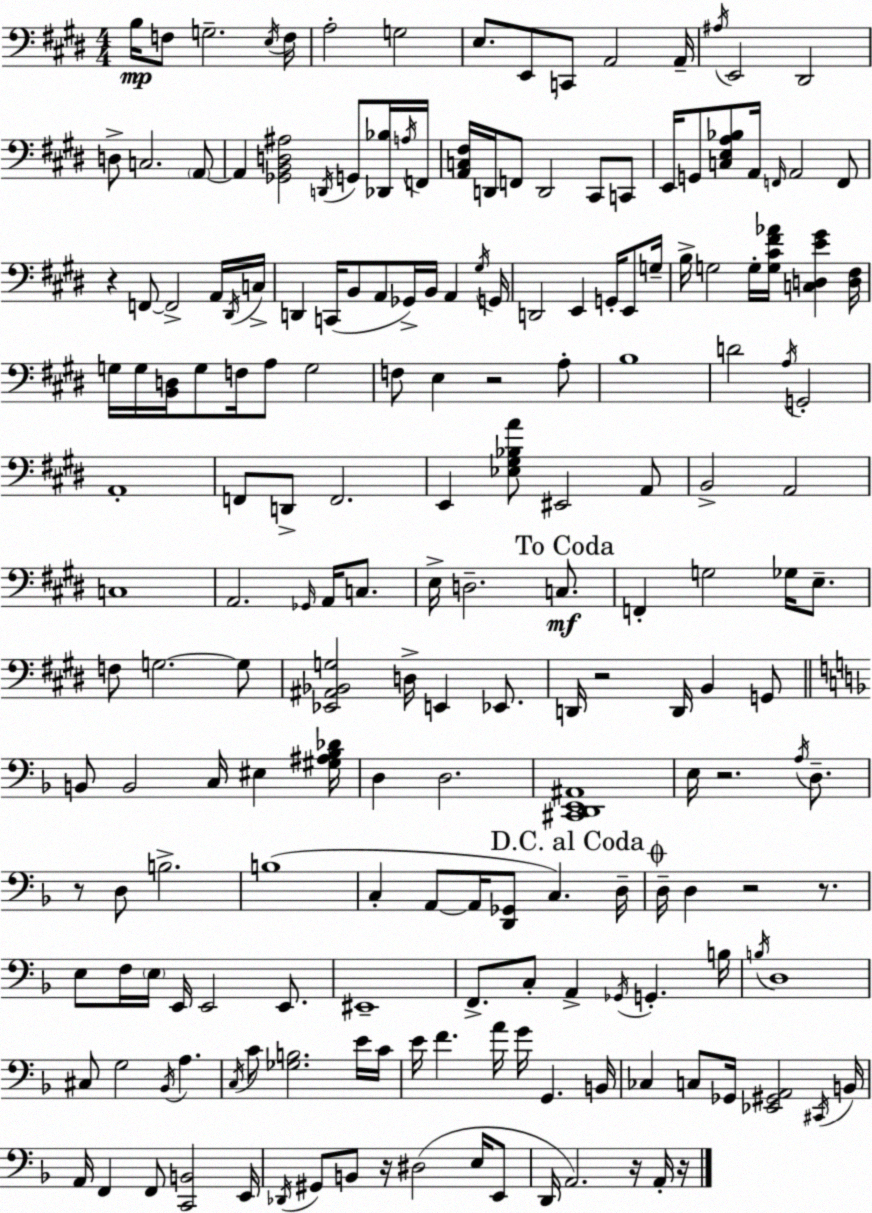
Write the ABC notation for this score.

X:1
T:
M:4/4
L:1/8
K:E clef=bass
!mp!B,/2 =F, !tenuto!=G,6 {/E,/2} =F,/2 | .A,4 =G,4 | E,3/2 E,, =C,, A,,4 !tenuto!A,,/2 | {/^A,/2} E,,4 D,,4 |
!accent!=D, =C,6 A,,- | A,,2 [_G,,B,,=D,^A,]4 {/=D,,/2} =G,, [_D,,_B,]/2 {/=A,/2} =F,,/2 | [A,,=C,F,]/2 =D,,/2 =F,, =D,,4 ^C,, =C,, | E,,/2 =G,, [=C,E,A,_B,] A,,/2 {=F,,/2} A,,4 =F,, |
z2 =F,,- !accent!=F,,4 A,,/2 {/D,,/2} !accent!=C,/2 | =D,,2 (=C,,/2 B,, A,, !accent!_G,,/2) B,,/2 A,,2 {/^G,/2} =G,,/2 | =D,,4 E,,2 .=G,,/2 E,, !tenuto!=G,/2 | !accent!B,/2 =G,4 .=G,/2 [=G,CF_A]/2 [=C,=D,E^G]2 [=D,F,]/2 |
=G,/2 =G,/2 [B,,=D,]/2 =G, =F,/2 A, =G,4 | =F, E,2 z4 .A, | B,8 | =D4 {/A,/2} .=G,,4 |
.A,,8 | =F,, !accent!=D,, =F,,6 | E,,2 [_E,G,_B,A] ^E,,4 A,, | !accent!B,,4 A,,4 |
=C,8 | A,,6 {_G,,/2} A,,/2 =C,3/2 | !accent!E,/2 !tenuto!=D,6 !mf!=C,3/2 "^To Coda"| .=F,,2 =G,4 _G,/2 !tenuto!E,3/2 |
=F, =G,6- =G, | [_E,,^A,,_B,,=G,]4 !accent!=D,/2 =E,,2 _E,,3/2 | =D,,/2 z4 =D,,/2 B,,2 =G,, ||
K:F clef=bass
=B,, =B,,4 C,/2 ^E,2 [^G,^A,_B,_D]/2 | D,2 D,6 | [^C,,D,,E,,^A,,]8 | E,/2 z6 {/A,/2} !tenuto!D,3/2 |
z D, !accent!=B,6 | (=B,8 | .C,2 A,,- A,,/2 [D,,_G,,] C,3) !tenuto!D,/2 "^D.C. al Coda"| !coda!!tenuto!D,/2 D,2 z4 z3/2 |
E, F,/2 E,/2 E,,/2 E,,4 E,,3/2 | !tenuto!^E,,8 | !accent!F,,3/2 .C, !accent!A,,2 {/_G,,/2} .=G,,3 =B,/2 | {/=B,/2} D,8 |
^C, G,4 {/B,,/2} A,3 | {/C,/2} C [_G,=B,]6 E/2 C/2 | E/2 F3 A/2 G/2 G,,3 =B,,/2 | _C,2 =C, _G,,/2 [_E,,^G,,A,,]4 {/^C,,/2} =B,,/2 |
A,,/2 F,,2 F,, [C,,=B,,]4 E,,/2 | {/_D,,/2} ^G,, =B,, z/2 (^D,4 E,/2 E,, | D,,/2 A,,6) z/2 .A,,/2 z/2 |]